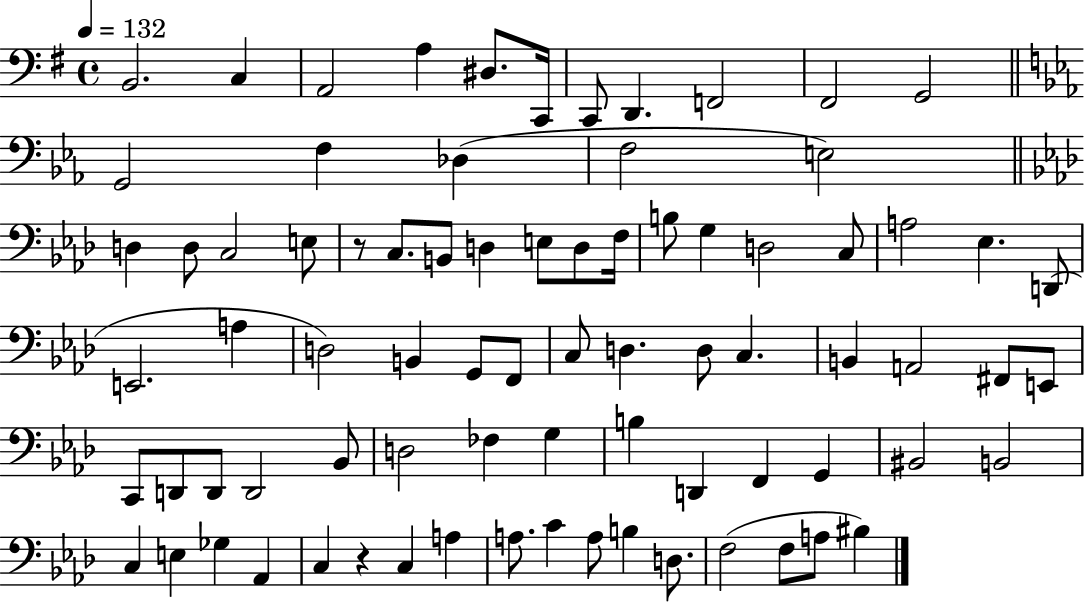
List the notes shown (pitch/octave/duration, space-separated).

B2/h. C3/q A2/h A3/q D#3/e. C2/s C2/e D2/q. F2/h F#2/h G2/h G2/h F3/q Db3/q F3/h E3/h D3/q D3/e C3/h E3/e R/e C3/e. B2/e D3/q E3/e D3/e F3/s B3/e G3/q D3/h C3/e A3/h Eb3/q. D2/e E2/h. A3/q D3/h B2/q G2/e F2/e C3/e D3/q. D3/e C3/q. B2/q A2/h F#2/e E2/e C2/e D2/e D2/e D2/h Bb2/e D3/h Fb3/q G3/q B3/q D2/q F2/q G2/q B#2/h B2/h C3/q E3/q Gb3/q Ab2/q C3/q R/q C3/q A3/q A3/e. C4/q A3/e B3/q D3/e. F3/h F3/e A3/e B#3/q